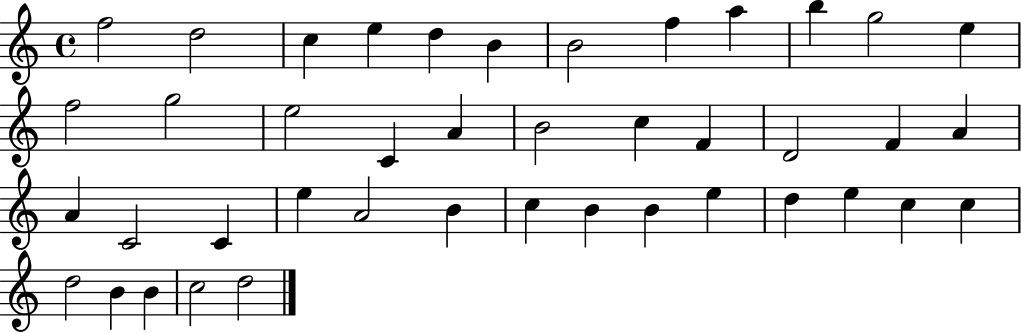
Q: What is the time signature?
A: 4/4